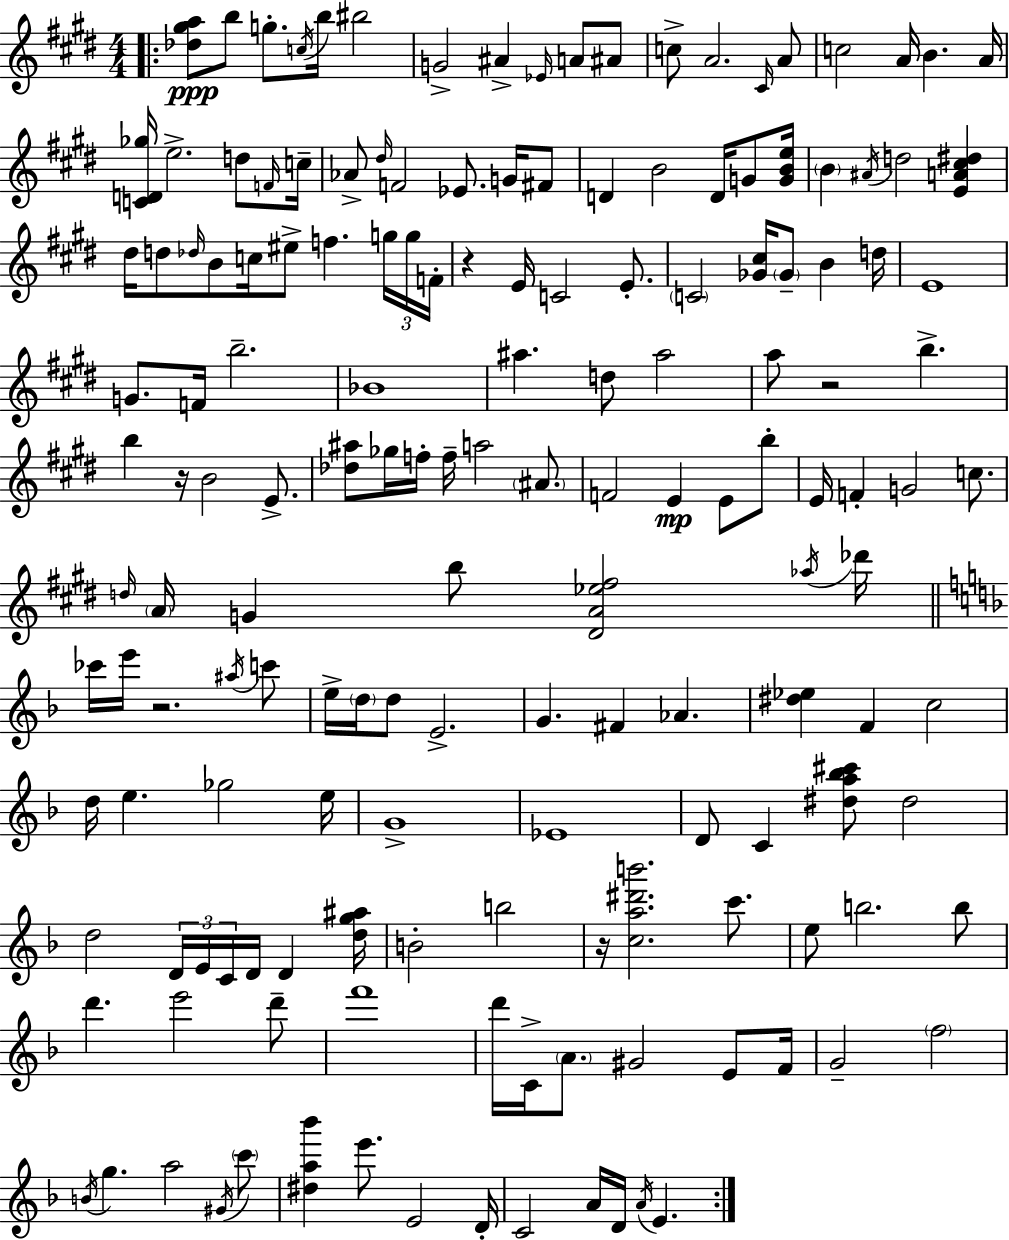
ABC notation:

X:1
T:
M:4/4
L:1/8
K:E
|: !ppp![_dga] b .=g3/2 {/=c/2} b/2 ^b4 | !accent!=G4 !accent!^A2 {_E/2} =A ^A | !accent!=c A6 {^C/2} A | =c4 A/2 B3 A/2 |
[=C=D_g]/2 !accent!e6 =d {=F/2} !tenuto!=c/2 | !accent!_A {d/2} =F4 _E3/2 =G/2 ^F | =D2 B4 =D/2 =G [=GBe]/2 | B2 {/^A/2} =d4 [E=Ac^d]2 |
d/2 =d {_d/2} B =c/2 !accent!^e =f3 (3=g/2 =g/2 .=F/2 | z2 E/2 =C4 .E3/2 | =C4 [_G^c]/2 !tenuto!_G B2 =d/2 | E8 |
=G3/2 =F/2 !tenuto!b6 | _B8 | ^a3 =d ^a4 | a z4 !accent!b3 |
b2 z/2 B4 !accent!E3/2 | [_d^a] _g/2 .=f/2 !tenuto!=f/2 =a4 ^A3/2 | =F4 !mp!E2 E .b | E/2 .=F2 =G4 =c3/2 |
{=d/2} A/2 =G2 b [^DA_ef]4 {/_a/2} _d'/2 ||
K:F
_c'/2 e'/2 z6 {/^a/2} =c' | !accent!e/2 d/2 d !accent!E6 | G3 ^F2 _A3 | [^d_e]2 F2 c4 |
d/2 e3 _g4 e/2 | !accent!G8 | _E8 | D C2 [^dab^c'] ^d4 |
d4 (3D/2 E/2 C/2 D/2 D2 [dg^a]/2 | .=B4 =b4 | z/2 [ca^d'=b']6 c'3/2 | e =b6 =b |
d'3 e'4 !tenuto!d' | f'8 | d'/2 !accent!C/2 A3/2 ^G4 E F/2 | !tenuto!G4 f4 |
{/=B/2} g3 a4 {/^G/2} c' | [^dab']2 e'3/2 E4 .=D/2 | C4 A/2 D/2 {/A/2} E3 :|